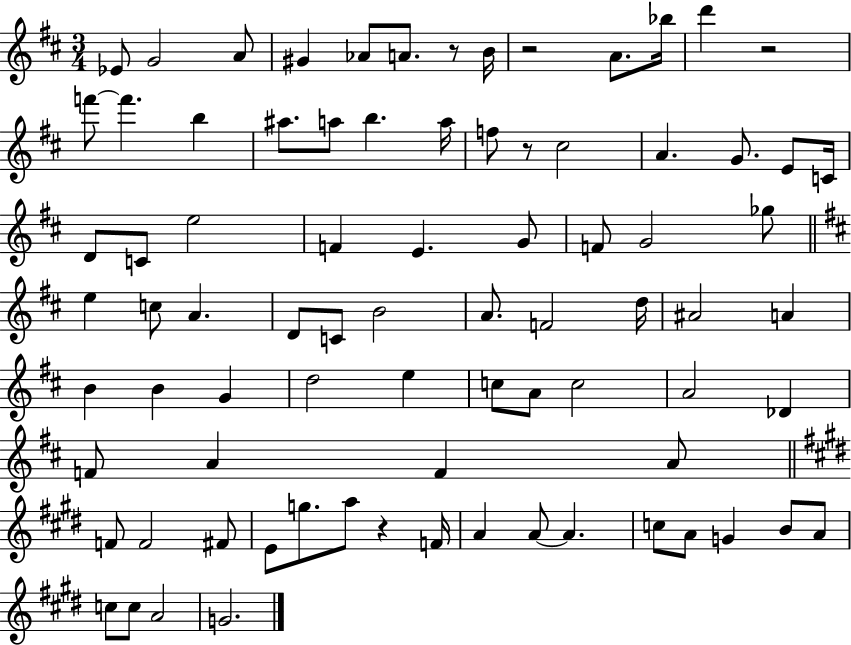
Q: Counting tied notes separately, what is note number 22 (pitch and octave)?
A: E4